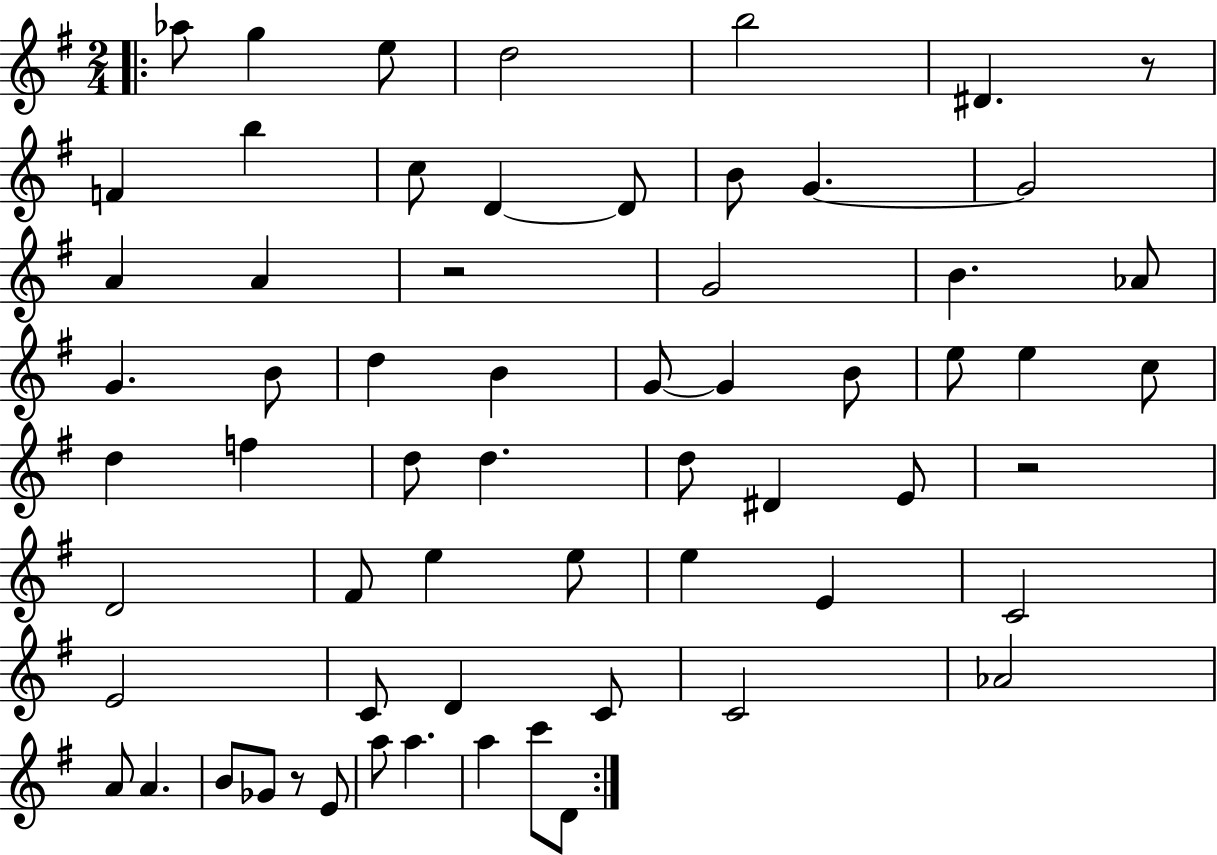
X:1
T:
M:2/4
L:1/8
K:G
|: _a g2 e | d4 | b4 | ^D3 z |
=F2 b2 | c D2- D | B G3- | G4 |
A2 A2 | z4 | G4 | B3 _A |
G3 B | d2 B2 | G- G2 B | e e2 c |
d2 =f2 | d d3 | d ^D2 E | z4 |
D4 | F e2 e | e2 E2 | C4 |
E4 | C D2 C | C4 | _A4 |
A A3 | B _G z E | a a3 | a2 c' D :|